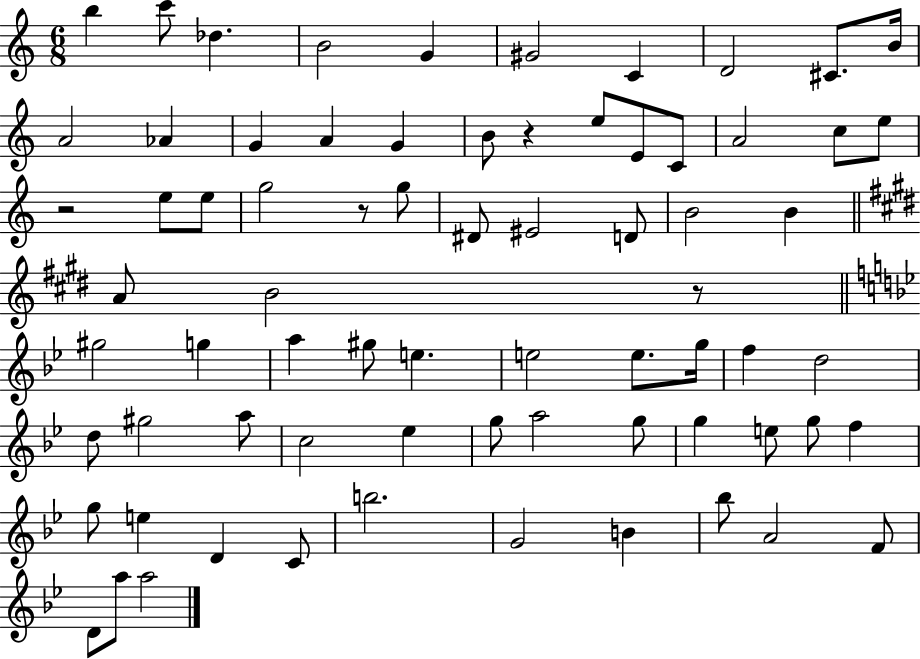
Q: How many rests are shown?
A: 4